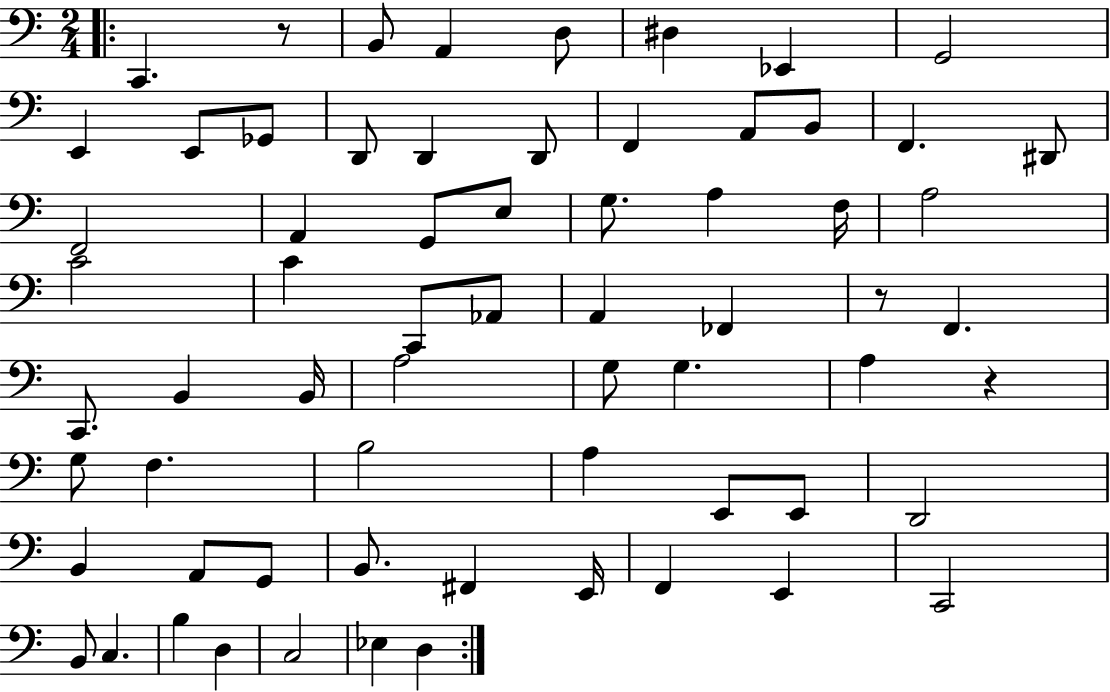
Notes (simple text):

C2/q. R/e B2/e A2/q D3/e D#3/q Eb2/q G2/h E2/q E2/e Gb2/e D2/e D2/q D2/e F2/q A2/e B2/e F2/q. D#2/e F2/h A2/q G2/e E3/e G3/e. A3/q F3/s A3/h C4/h C4/q C2/e Ab2/e A2/q Fb2/q R/e F2/q. C2/e. B2/q B2/s A3/h G3/e G3/q. A3/q R/q G3/e F3/q. B3/h A3/q E2/e E2/e D2/h B2/q A2/e G2/e B2/e. F#2/q E2/s F2/q E2/q C2/h B2/e C3/q. B3/q D3/q C3/h Eb3/q D3/q